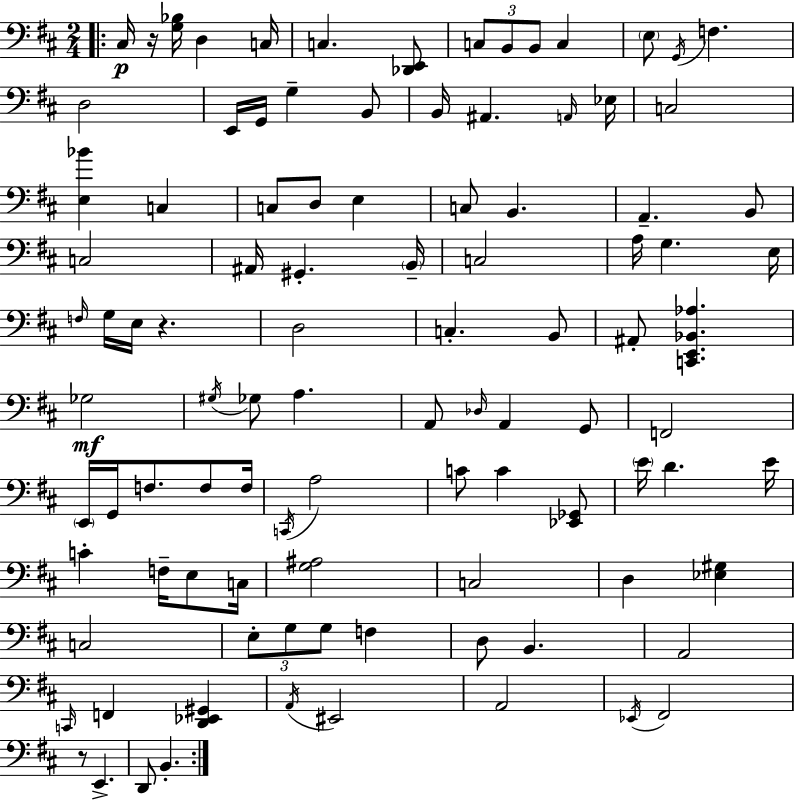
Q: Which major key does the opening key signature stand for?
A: D major